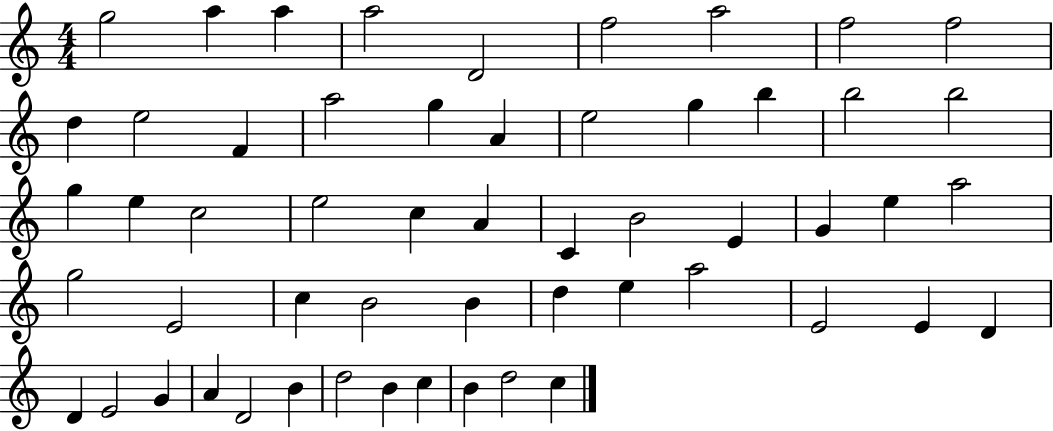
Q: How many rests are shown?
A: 0